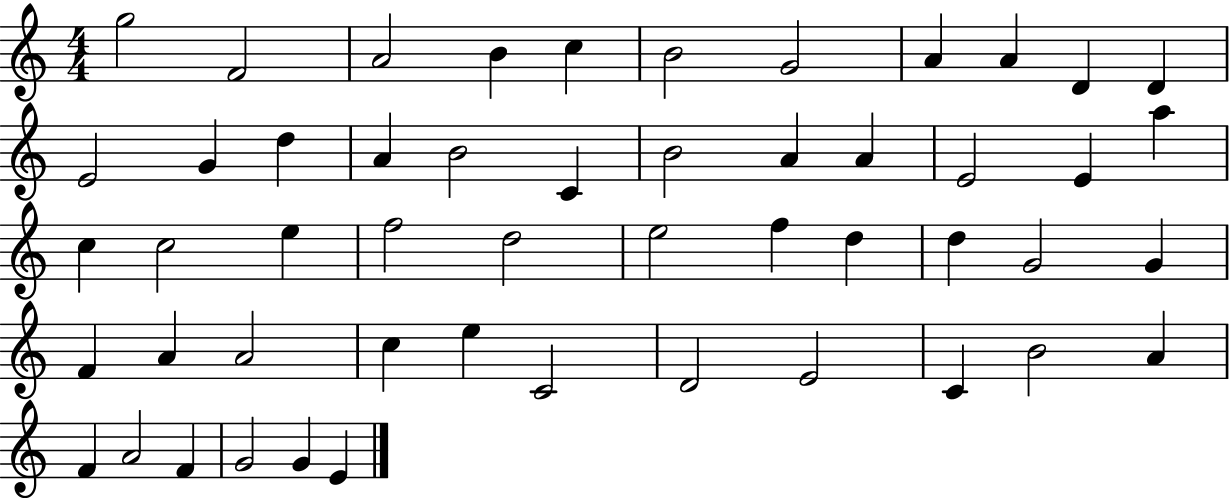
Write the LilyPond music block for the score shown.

{
  \clef treble
  \numericTimeSignature
  \time 4/4
  \key c \major
  g''2 f'2 | a'2 b'4 c''4 | b'2 g'2 | a'4 a'4 d'4 d'4 | \break e'2 g'4 d''4 | a'4 b'2 c'4 | b'2 a'4 a'4 | e'2 e'4 a''4 | \break c''4 c''2 e''4 | f''2 d''2 | e''2 f''4 d''4 | d''4 g'2 g'4 | \break f'4 a'4 a'2 | c''4 e''4 c'2 | d'2 e'2 | c'4 b'2 a'4 | \break f'4 a'2 f'4 | g'2 g'4 e'4 | \bar "|."
}